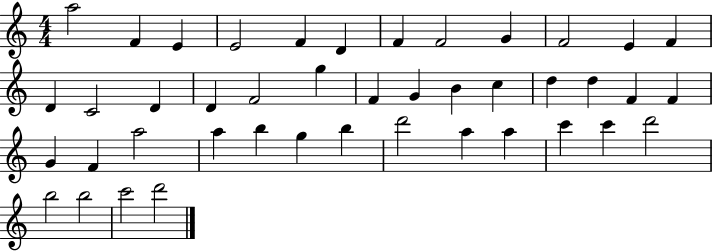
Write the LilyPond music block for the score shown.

{
  \clef treble
  \numericTimeSignature
  \time 4/4
  \key c \major
  a''2 f'4 e'4 | e'2 f'4 d'4 | f'4 f'2 g'4 | f'2 e'4 f'4 | \break d'4 c'2 d'4 | d'4 f'2 g''4 | f'4 g'4 b'4 c''4 | d''4 d''4 f'4 f'4 | \break g'4 f'4 a''2 | a''4 b''4 g''4 b''4 | d'''2 a''4 a''4 | c'''4 c'''4 d'''2 | \break b''2 b''2 | c'''2 d'''2 | \bar "|."
}